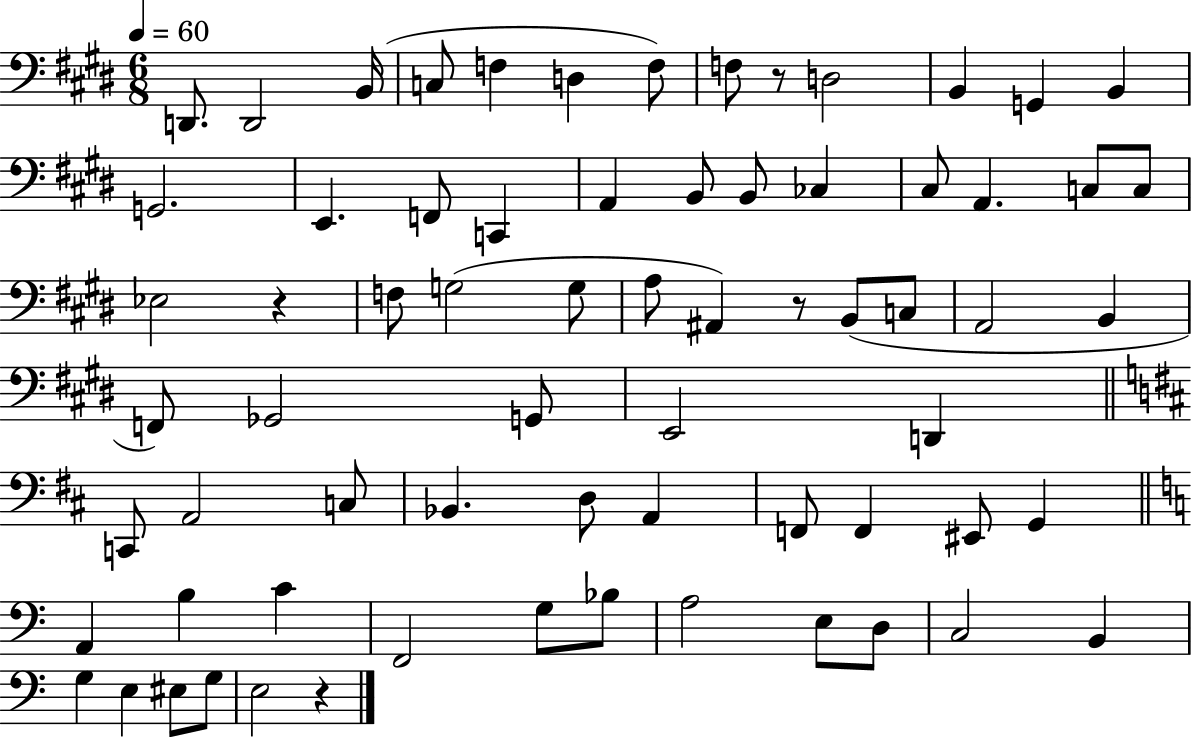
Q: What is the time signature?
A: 6/8